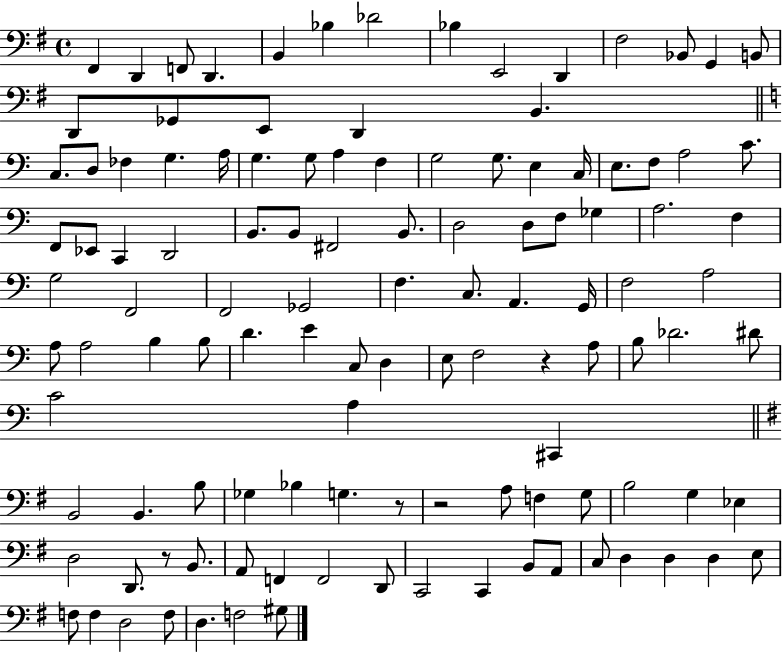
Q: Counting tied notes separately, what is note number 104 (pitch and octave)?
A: D3